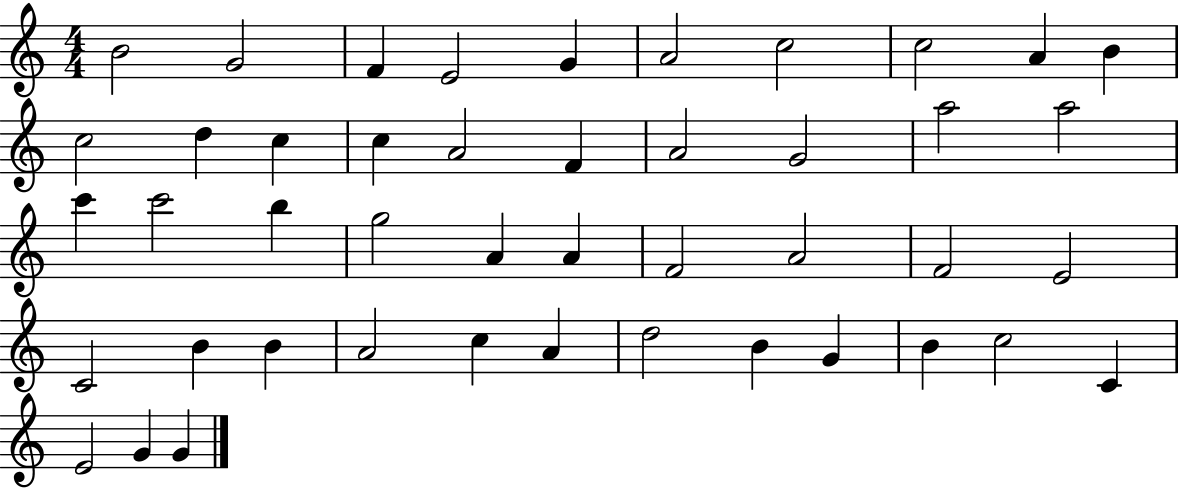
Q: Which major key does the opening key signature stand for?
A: C major